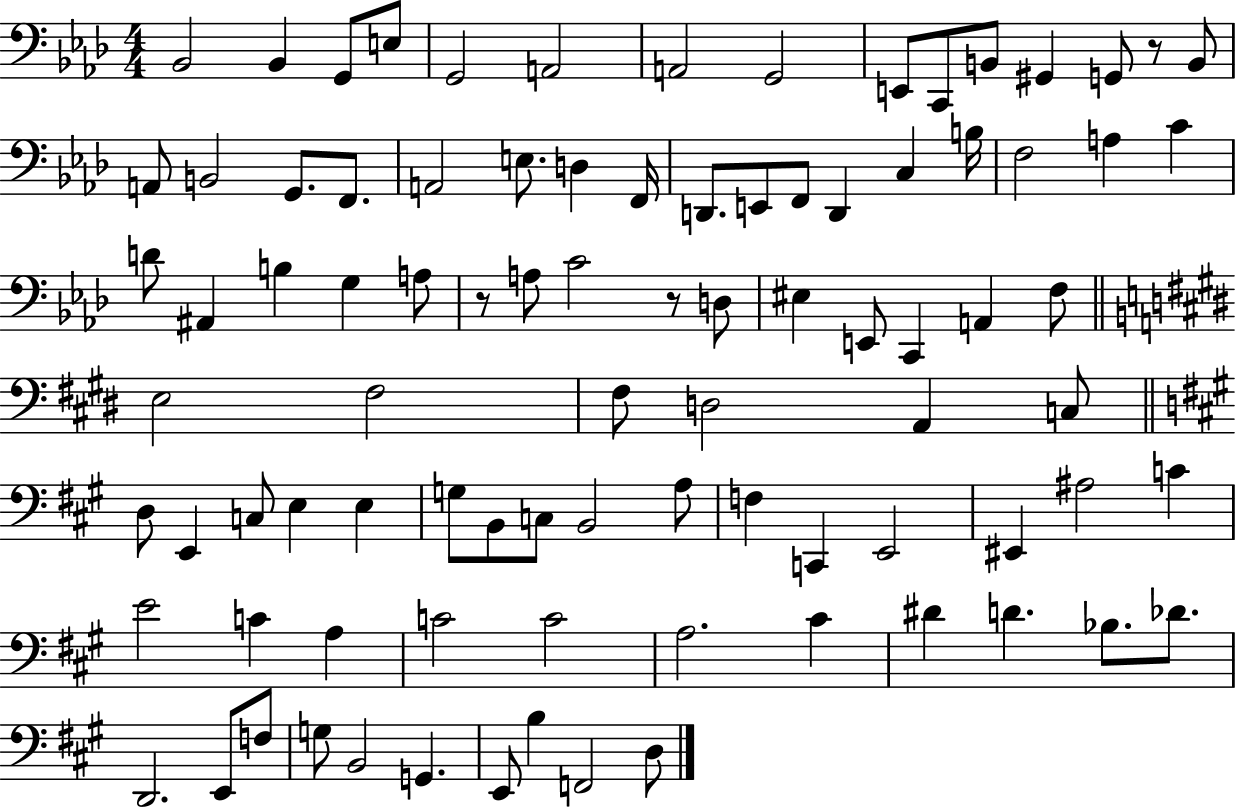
{
  \clef bass
  \numericTimeSignature
  \time 4/4
  \key aes \major
  bes,2 bes,4 g,8 e8 | g,2 a,2 | a,2 g,2 | e,8 c,8 b,8 gis,4 g,8 r8 b,8 | \break a,8 b,2 g,8. f,8. | a,2 e8. d4 f,16 | d,8. e,8 f,8 d,4 c4 b16 | f2 a4 c'4 | \break d'8 ais,4 b4 g4 a8 | r8 a8 c'2 r8 d8 | eis4 e,8 c,4 a,4 f8 | \bar "||" \break \key e \major e2 fis2 | fis8 d2 a,4 c8 | \bar "||" \break \key a \major d8 e,4 c8 e4 e4 | g8 b,8 c8 b,2 a8 | f4 c,4 e,2 | eis,4 ais2 c'4 | \break e'2 c'4 a4 | c'2 c'2 | a2. cis'4 | dis'4 d'4. bes8. des'8. | \break d,2. e,8 f8 | g8 b,2 g,4. | e,8 b4 f,2 d8 | \bar "|."
}